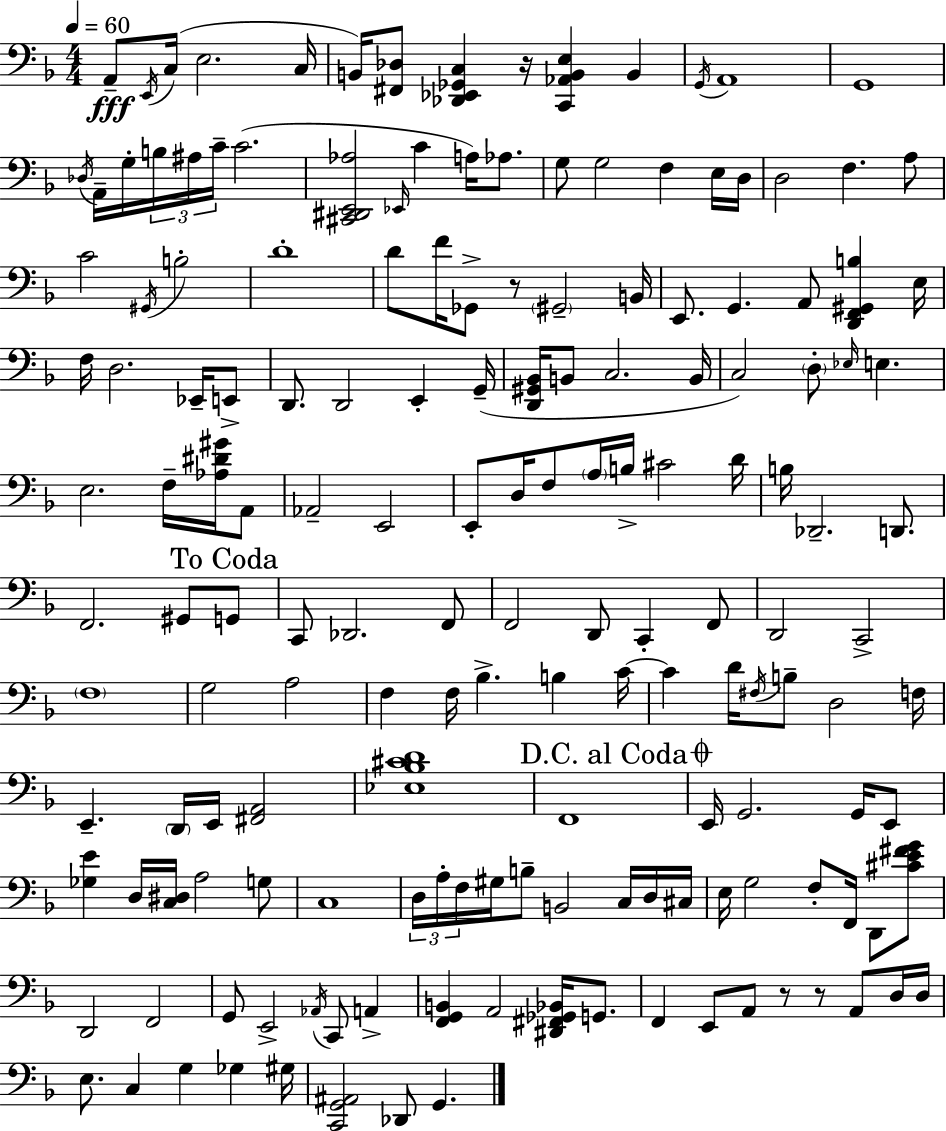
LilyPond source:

{
  \clef bass
  \numericTimeSignature
  \time 4/4
  \key d \minor
  \tempo 4 = 60
  a,8--\fff \acciaccatura { e,16 }( c16 e2. c16 | b,16) <fis, des>8 <des, ees, ges, c>4 r16 <c, aes, b, e>4 b,4 | \acciaccatura { g,16 } a,1 | g,1 | \break \acciaccatura { des16 } a,16-- g16-. \tuplet 3/2 { b16 ais16 c'16-- } c'2.( | <cis, dis, e, aes>2 \grace { ees,16 } c'4 a16) aes8. | g8 g2 f4 e16 d16 | d2 f4. a8 | \break c'2 \acciaccatura { gis,16 } b2-. | d'1-. | d'8 f'16 ges,8-> r8 \parenthesize gis,2-- b,16 | e,8. g,4. a,8 <d, f, gis, b>4 e16 | \break f16 d2. ees,16-- e,8-> | d,8. d,2 e,4-. g,16--( | <d, gis, bes,>16 b,8 c2. b,16 | c2) \parenthesize d8-. \grace { ees16 } e4. | \break e2. f16-- <aes dis' gis'>16 a,8 | aes,2-- e,2 | e,8-. d16 f8 \parenthesize a16 b16-> cis'2 d'16 | b16 des,2.-- d,8. | \break f,2. gis,8 g,8 | \once \override Score.RehearsalMark.break-visibility = #begin-of-line-invisible \once \override Score.RehearsalMark.self-alignment-X = #RIGHT \mark "To Coda" c,8 des,2. f,8 | f,2 d,8 c,4-. f,8 | d,2 c,2-> | \break \parenthesize f1 | g2 a2 | f4 f16 bes4.-> b4 c'16~ | c'4 d'16 \acciaccatura { fis16 } b8-- d2 f16 | \break e,4.-- \parenthesize d,16 e,16 <fis, a,>2 | <ees bes cis' d'>1 | f,1 | \once \override Score.RehearsalMark.break-visibility = #begin-of-line-invisible \once \override Score.RehearsalMark.self-alignment-X = #RIGHT \mark "D.C. al Coda" <>^\markup { \musicglyph "scripts.coda" } e,16 g,2. g,16 e,8 | \break <ges e'>4 d16 <c dis>16 a2 g8 | c1 | \tuplet 3/2 { d16 a16-. f16 } gis16 b8-- b,2 c16 d16 cis16 | e16 g2 f8-. f,16 d,8 <cis' e' fis' g'>8 | \break d,2 f,2 | g,8 e,2-> \acciaccatura { aes,16 } c,8 a,4-> | <f, g, b,>4 a,2 <dis, fis, ges, bes,>16 g,8. | f,4 e,8 a,8 r8 r8 a,8 d16 d16 | \break e8. c4 g4 ges4 gis16 | <c, g, ais,>2 des,8 g,4. | \bar "|."
}